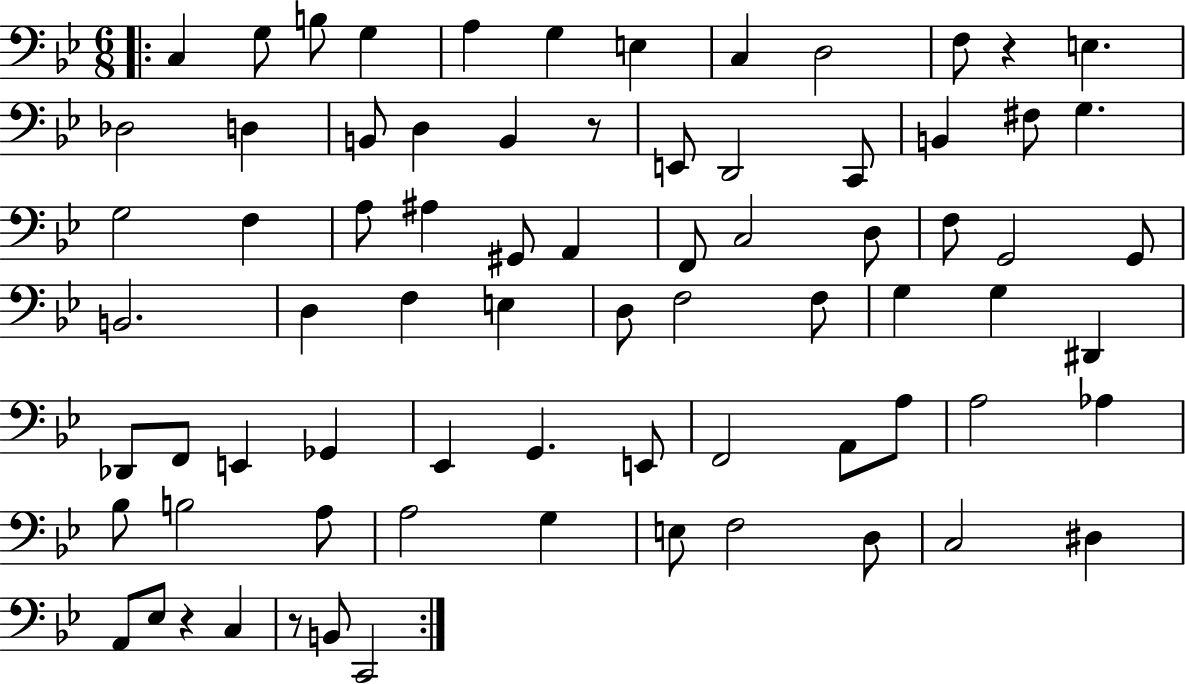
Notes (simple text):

C3/q G3/e B3/e G3/q A3/q G3/q E3/q C3/q D3/h F3/e R/q E3/q. Db3/h D3/q B2/e D3/q B2/q R/e E2/e D2/h C2/e B2/q F#3/e G3/q. G3/h F3/q A3/e A#3/q G#2/e A2/q F2/e C3/h D3/e F3/e G2/h G2/e B2/h. D3/q F3/q E3/q D3/e F3/h F3/e G3/q G3/q D#2/q Db2/e F2/e E2/q Gb2/q Eb2/q G2/q. E2/e F2/h A2/e A3/e A3/h Ab3/q Bb3/e B3/h A3/e A3/h G3/q E3/e F3/h D3/e C3/h D#3/q A2/e Eb3/e R/q C3/q R/e B2/e C2/h